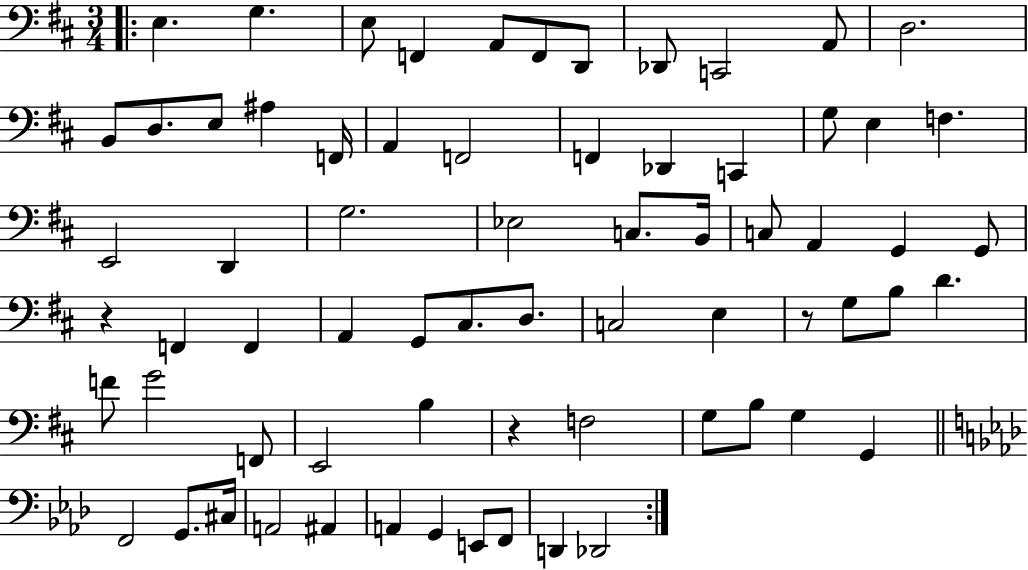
{
  \clef bass
  \numericTimeSignature
  \time 3/4
  \key d \major
  \repeat volta 2 { \bar ".|:" e4. g4. | e8 f,4 a,8 f,8 d,8 | des,8 c,2 a,8 | d2. | \break b,8 d8. e8 ais4 f,16 | a,4 f,2 | f,4 des,4 c,4 | g8 e4 f4. | \break e,2 d,4 | g2. | ees2 c8. b,16 | c8 a,4 g,4 g,8 | \break r4 f,4 f,4 | a,4 g,8 cis8. d8. | c2 e4 | r8 g8 b8 d'4. | \break f'8 g'2 f,8 | e,2 b4 | r4 f2 | g8 b8 g4 g,4 | \break \bar "||" \break \key aes \major f,2 g,8. cis16 | a,2 ais,4 | a,4 g,4 e,8 f,8 | d,4 des,2 | \break }
}